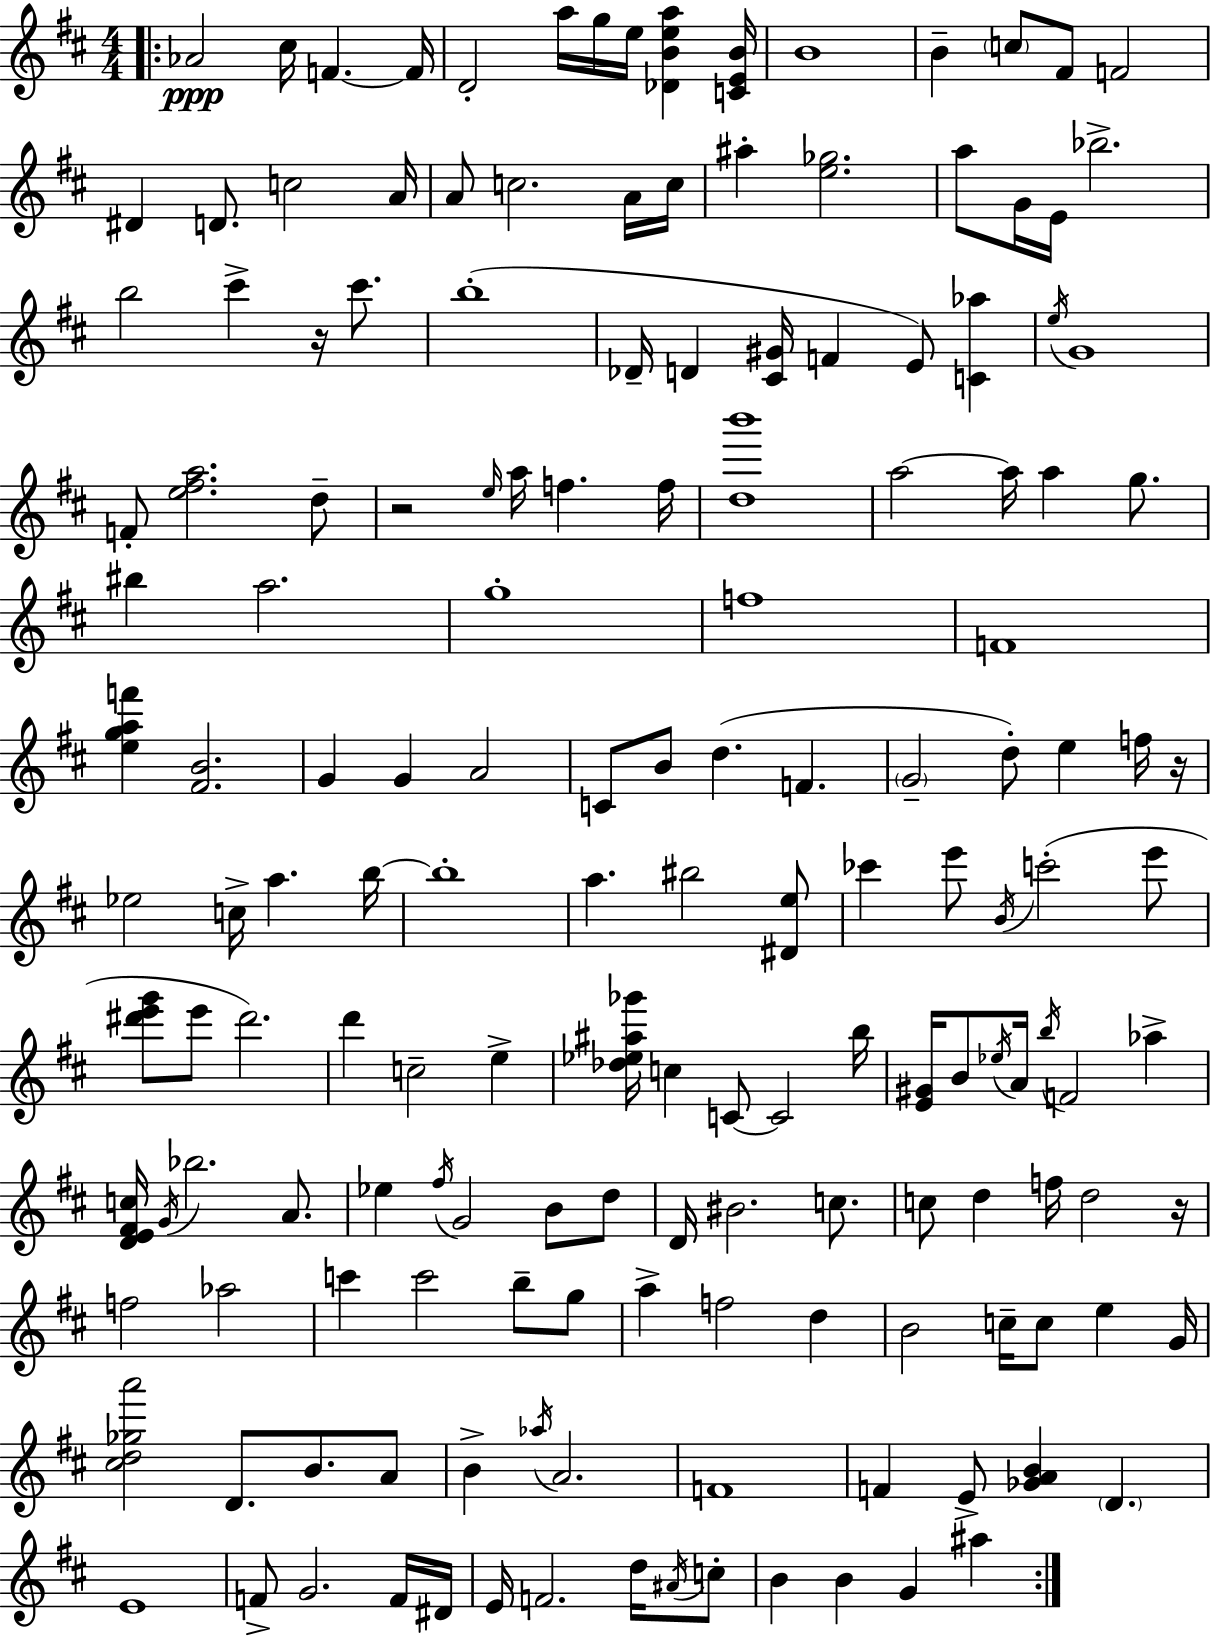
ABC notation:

X:1
T:
M:4/4
L:1/8
K:D
|: !ppp!_A4 c/2 =F3- =F/2 | .D4 a/2 g/2 e/2 [_DBea]2 [=CEB]/2 | B8 | !tenuto!B2 =c F =F4 |
^D2 =D3/2 =c4 A/2 | A =c6 A/2 =c/2 | .^a2 [e_g]6 | a G/2 E/2 !accent!_b6 |
b4 !accent!c'2 z/2 c'3/2 | (.b8 | !tenuto!_D/2 =D2 [C^G]/2 =F2 E) [=C_a]2 | {/e/2} G8 |
.=F [e^fa]6 !tenuto!d | z4 {e/2} a/2 =f3 =f/2 | [db']8 | a4- a/2 a2 g3/2 |
^b2 a6 | .g8 | =f8 | =F8 |
[ega=f']2 [^FB]6 | G2 G2 A4 | =C B (d3 =F3 | !tenuto!G4 .d) e2 =f/2 z/2 |
_e4 !accent!=c/2 a3 b/2- | .b8 | a3 ^b4 [^De] | _c'2 e' {/B/2} (.=c'4 e' |
[^d'e'g'] e' ^d'6) | d'2 !tenuto!=c4 !accent!e2 | [_d_e^a_g']/2 =c2 =C- =C4 b/2 | [E^G]/2 B {/_e/2} A/2 {/b/2} =F4 !accent!_a2 |
[DEF=c]/2 {/G/2} _b6 A3/2 | _e2 {/f/2} G4 B d | D/2 ^B6 =c3/2 | =c d2 =f/2 d4 z/2 |
=f4 _a4 | =c'2 =c'4 !tenuto!b g | !accent!a2 =f4 d2 | B4 !tenuto!=c/2 =c e2 G/2 |
[cd_ga']4 D3/2 B3/2 A | !accent!B2 {/_a/2} =A6 | =F8 | =F2 !accent!E [_GAB]2 D3 |
E8 | !accent!=F G6 =F/2 ^D/2 | E/2 =F6 d/2 {/^A/2} .=c | B2 B2 G2 ^a2 :|